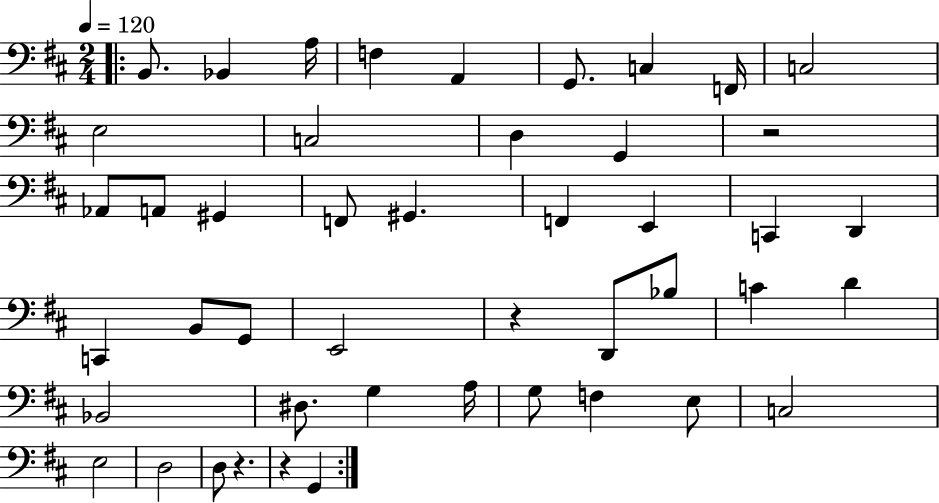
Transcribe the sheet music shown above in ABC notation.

X:1
T:
M:2/4
L:1/8
Q:1/4=120
K:D clef=bass
|: B,,3/2 _B,,2 A,/2 | =F,2 A,,2 | G,,3/2 =C,2 =F,,/2 | =C,4 |
E,4 | =C,4 | D,2 G,,2 | z4 |
_A,, =A,, ^G,,2 | =F,, ^G,,3 | =F,,2 E,,2 | =C,,2 D,,2 |
=C,,2 B,, G,, | E,,4 | z2 D,, _B, | =C2 D2 |
_B,,4 | ^D,3/2 G,2 A,/2 | G, =F,2 E, | =C,4 |
E,4 | D,4 | D, z3 | z2 G,,2 :|